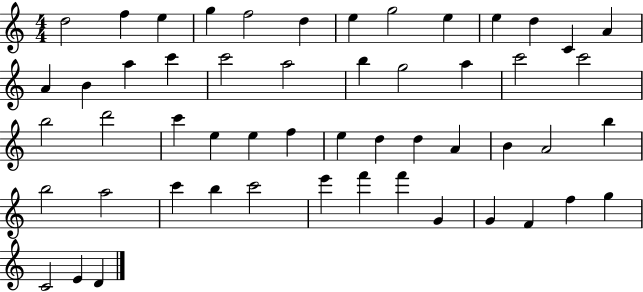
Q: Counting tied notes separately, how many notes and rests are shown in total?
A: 53